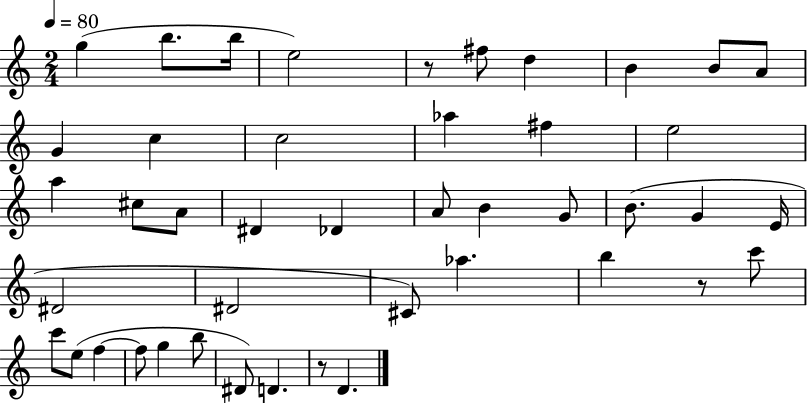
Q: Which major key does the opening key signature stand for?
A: C major